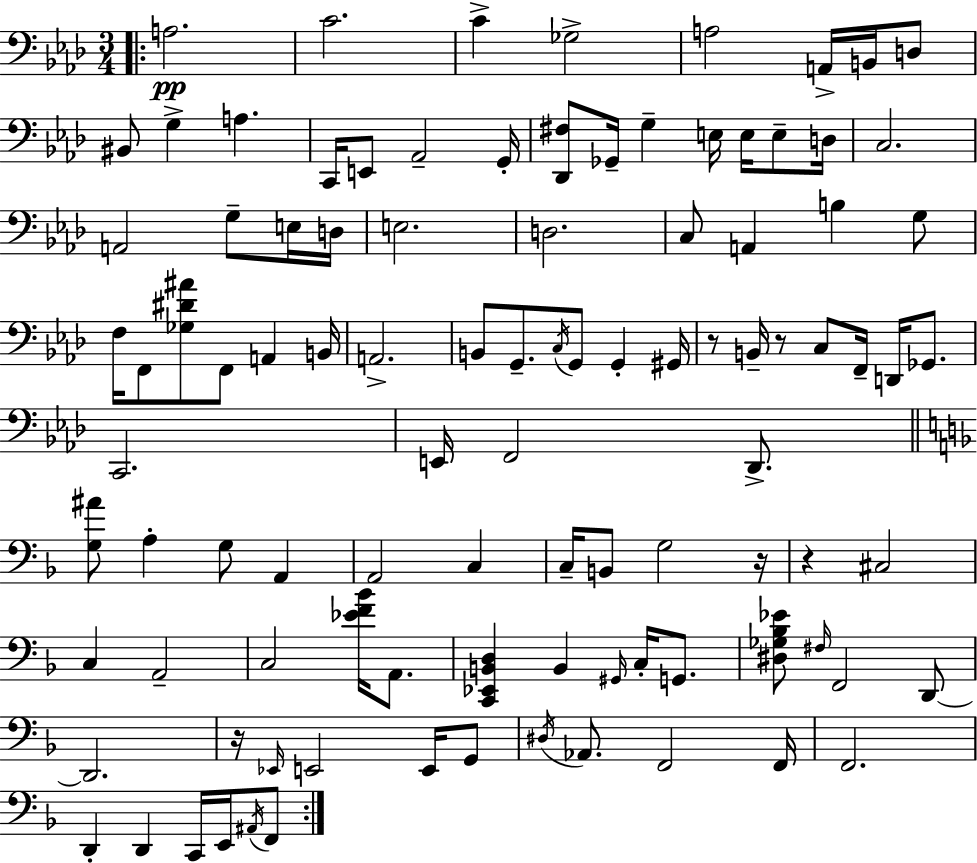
{
  \clef bass
  \numericTimeSignature
  \time 3/4
  \key f \minor
  \repeat volta 2 { \bar ".|:" a2.\pp | c'2. | c'4-> ges2-> | a2 a,16-> b,16 d8 | \break bis,8 g4-> a4. | c,16 e,8 aes,2-- g,16-. | <des, fis>8 ges,16-- g4-- e16 e16 e8-- d16 | c2. | \break a,2 g8-- e16 d16 | e2. | d2. | c8 a,4 b4 g8 | \break f16 f,8 <ges dis' ais'>8 f,8 a,4 b,16 | a,2.-> | b,8 g,8.-- \acciaccatura { c16 } g,8 g,4-. gis,16 | r8 b,16-- r8 c8 f,16-- d,16 ges,8. | \break c,2. | e,16 f,2 des,8.-> | \bar "||" \break \key d \minor <g ais'>8 a4-. g8 a,4 | a,2 c4 | c16-- b,8 g2 r16 | r4 cis2 | \break c4 a,2-- | c2 <ees' f' bes'>16 a,8. | <c, ees, b, d>4 b,4 \grace { gis,16 } c16-. g,8. | <dis ges bes ees'>8 \grace { fis16 } f,2 d,8~ | \break d,2. | r16 \grace { ees,16 } e,2 e,16 g,8 | \acciaccatura { dis16 } aes,8. f,2 f,16 | f,2. | \break d,4-. d,4 c,16 e,16 \acciaccatura { ais,16 } f,8 | }
}